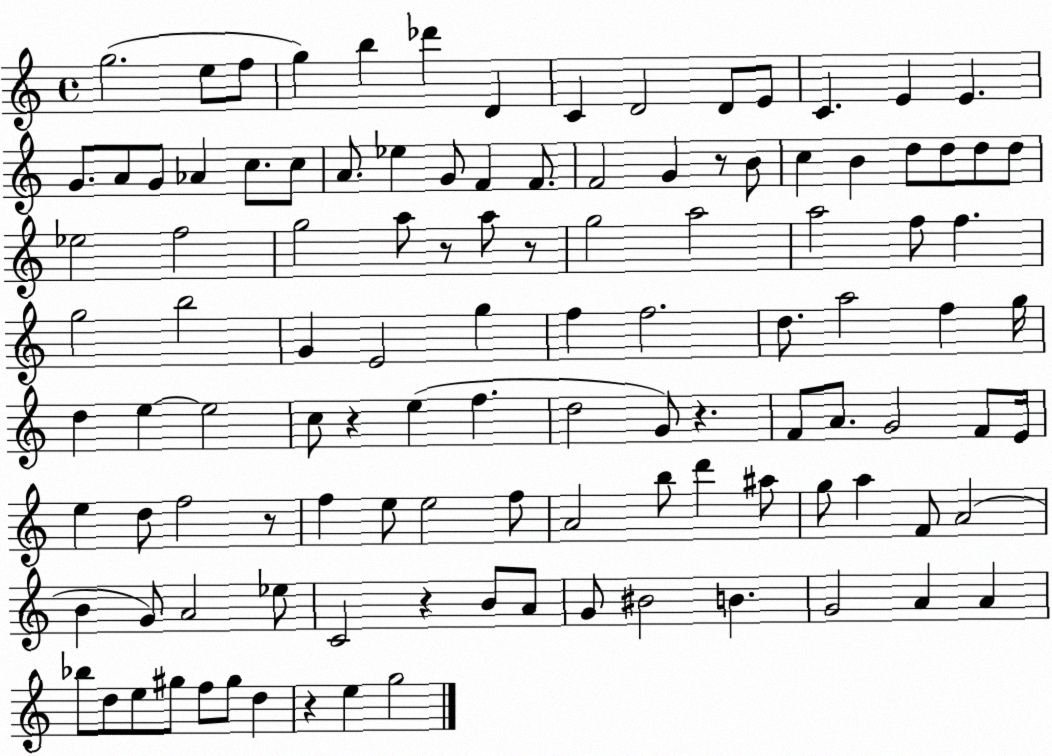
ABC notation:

X:1
T:
M:C
L:1/8
K:C
(g6 e f | g2) b2 _d'2 =D2 | C2 D4 D E | C3 E2 E3 |
G3/2 A G _A2 c3/2 c | A3/2 _e2 G F2 F3/2 | F4 G2 z B | c2 B2 d d d d |
_e4 f4 | g4 a z a z | g4 a4 | a4 f f3 |
g4 b4 | G2 E4 g2 | f2 f6 | d3/2 a4 f2 g/2 |
d2 e2- e4 | c z2 (e2 f3 | d4 G) z3 | F A3/2 G4 F E/2 |
e2 d f4 z | f2 e e4 f | A4 b d'2 ^a | g a2 F (A4 |
B2 G) A4 _e | C4 z2 B A | G ^B4 =B3 | G4 A2 A2 |
_b d e ^g f ^g d2 | z2 e2 g4 |]